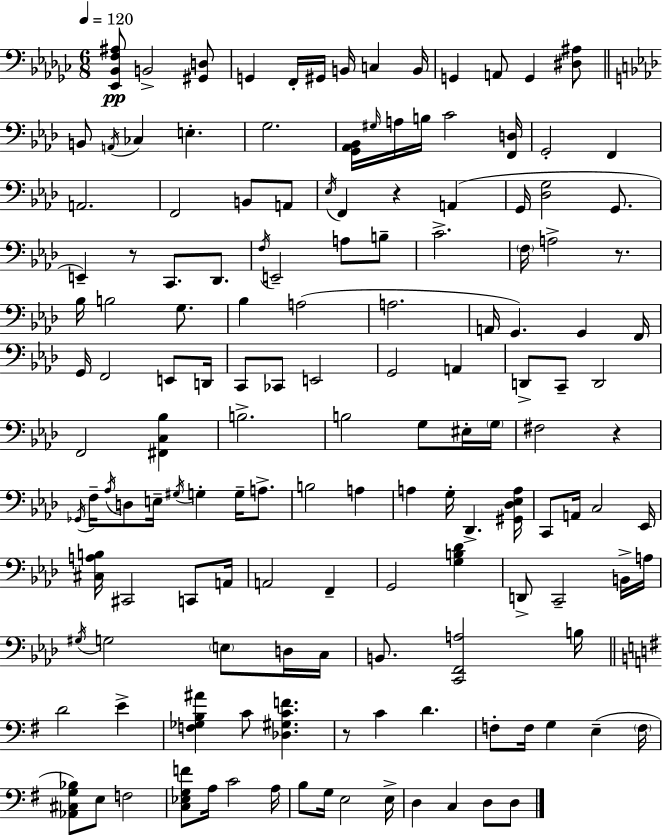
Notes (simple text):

[Eb2,Bb2,F3,A#3]/e B2/h [G#2,D3]/e G2/q F2/s G#2/s B2/s C3/q B2/s G2/q A2/e G2/q [D#3,A#3]/e B2/e {A2/s} Cb3/q E3/q. G3/h. [G2,Ab2,Bb2]/s {G#3/s} A3/s B3/s C4/h [F2,D3]/s G2/h F2/q A2/h. F2/h B2/e A2/e {Eb3/s} F2/q R/q A2/q G2/s [Db3,G3]/h G2/e. E2/q R/e C2/e. Db2/e. {F3/s} E2/h A3/e B3/e C4/h. F3/s A3/h R/e. Bb3/s B3/h G3/e. Bb3/q A3/h A3/h. A2/s G2/q. G2/q F2/s G2/s F2/h E2/e D2/s C2/e Cb2/e E2/h G2/h A2/q D2/e C2/e D2/h F2/h [F#2,C3,Bb3]/q B3/h. B3/h G3/e E#3/s G3/s F#3/h R/q {Gb2/s} F3/s {Ab3/s} D3/e E3/s {G#3/s} G3/q G3/s A3/e. B3/h A3/q A3/q G3/s Db2/q. [G#2,Db3,Eb3,A3]/s C2/e A2/s C3/h Eb2/s [C#3,A3,B3]/s C#2/h C2/e A2/s A2/h F2/q G2/h [G3,B3,Db4]/q D2/e C2/h B2/s A3/s {G#3/s} G3/h E3/e D3/s C3/s B2/e. [C2,F2,A3]/h B3/s D4/h E4/q [F3,Gb3,B3,A#4]/q C4/e [Db3,G#3,C4,F4]/q. R/e C4/q D4/q. F3/e F3/s G3/q E3/q F3/s [Ab2,C#3,G3,Bb3]/e E3/e F3/h [C3,Eb3,G3,F4]/e A3/s C4/h A3/s B3/e G3/s E3/h E3/s D3/q C3/q D3/e D3/e